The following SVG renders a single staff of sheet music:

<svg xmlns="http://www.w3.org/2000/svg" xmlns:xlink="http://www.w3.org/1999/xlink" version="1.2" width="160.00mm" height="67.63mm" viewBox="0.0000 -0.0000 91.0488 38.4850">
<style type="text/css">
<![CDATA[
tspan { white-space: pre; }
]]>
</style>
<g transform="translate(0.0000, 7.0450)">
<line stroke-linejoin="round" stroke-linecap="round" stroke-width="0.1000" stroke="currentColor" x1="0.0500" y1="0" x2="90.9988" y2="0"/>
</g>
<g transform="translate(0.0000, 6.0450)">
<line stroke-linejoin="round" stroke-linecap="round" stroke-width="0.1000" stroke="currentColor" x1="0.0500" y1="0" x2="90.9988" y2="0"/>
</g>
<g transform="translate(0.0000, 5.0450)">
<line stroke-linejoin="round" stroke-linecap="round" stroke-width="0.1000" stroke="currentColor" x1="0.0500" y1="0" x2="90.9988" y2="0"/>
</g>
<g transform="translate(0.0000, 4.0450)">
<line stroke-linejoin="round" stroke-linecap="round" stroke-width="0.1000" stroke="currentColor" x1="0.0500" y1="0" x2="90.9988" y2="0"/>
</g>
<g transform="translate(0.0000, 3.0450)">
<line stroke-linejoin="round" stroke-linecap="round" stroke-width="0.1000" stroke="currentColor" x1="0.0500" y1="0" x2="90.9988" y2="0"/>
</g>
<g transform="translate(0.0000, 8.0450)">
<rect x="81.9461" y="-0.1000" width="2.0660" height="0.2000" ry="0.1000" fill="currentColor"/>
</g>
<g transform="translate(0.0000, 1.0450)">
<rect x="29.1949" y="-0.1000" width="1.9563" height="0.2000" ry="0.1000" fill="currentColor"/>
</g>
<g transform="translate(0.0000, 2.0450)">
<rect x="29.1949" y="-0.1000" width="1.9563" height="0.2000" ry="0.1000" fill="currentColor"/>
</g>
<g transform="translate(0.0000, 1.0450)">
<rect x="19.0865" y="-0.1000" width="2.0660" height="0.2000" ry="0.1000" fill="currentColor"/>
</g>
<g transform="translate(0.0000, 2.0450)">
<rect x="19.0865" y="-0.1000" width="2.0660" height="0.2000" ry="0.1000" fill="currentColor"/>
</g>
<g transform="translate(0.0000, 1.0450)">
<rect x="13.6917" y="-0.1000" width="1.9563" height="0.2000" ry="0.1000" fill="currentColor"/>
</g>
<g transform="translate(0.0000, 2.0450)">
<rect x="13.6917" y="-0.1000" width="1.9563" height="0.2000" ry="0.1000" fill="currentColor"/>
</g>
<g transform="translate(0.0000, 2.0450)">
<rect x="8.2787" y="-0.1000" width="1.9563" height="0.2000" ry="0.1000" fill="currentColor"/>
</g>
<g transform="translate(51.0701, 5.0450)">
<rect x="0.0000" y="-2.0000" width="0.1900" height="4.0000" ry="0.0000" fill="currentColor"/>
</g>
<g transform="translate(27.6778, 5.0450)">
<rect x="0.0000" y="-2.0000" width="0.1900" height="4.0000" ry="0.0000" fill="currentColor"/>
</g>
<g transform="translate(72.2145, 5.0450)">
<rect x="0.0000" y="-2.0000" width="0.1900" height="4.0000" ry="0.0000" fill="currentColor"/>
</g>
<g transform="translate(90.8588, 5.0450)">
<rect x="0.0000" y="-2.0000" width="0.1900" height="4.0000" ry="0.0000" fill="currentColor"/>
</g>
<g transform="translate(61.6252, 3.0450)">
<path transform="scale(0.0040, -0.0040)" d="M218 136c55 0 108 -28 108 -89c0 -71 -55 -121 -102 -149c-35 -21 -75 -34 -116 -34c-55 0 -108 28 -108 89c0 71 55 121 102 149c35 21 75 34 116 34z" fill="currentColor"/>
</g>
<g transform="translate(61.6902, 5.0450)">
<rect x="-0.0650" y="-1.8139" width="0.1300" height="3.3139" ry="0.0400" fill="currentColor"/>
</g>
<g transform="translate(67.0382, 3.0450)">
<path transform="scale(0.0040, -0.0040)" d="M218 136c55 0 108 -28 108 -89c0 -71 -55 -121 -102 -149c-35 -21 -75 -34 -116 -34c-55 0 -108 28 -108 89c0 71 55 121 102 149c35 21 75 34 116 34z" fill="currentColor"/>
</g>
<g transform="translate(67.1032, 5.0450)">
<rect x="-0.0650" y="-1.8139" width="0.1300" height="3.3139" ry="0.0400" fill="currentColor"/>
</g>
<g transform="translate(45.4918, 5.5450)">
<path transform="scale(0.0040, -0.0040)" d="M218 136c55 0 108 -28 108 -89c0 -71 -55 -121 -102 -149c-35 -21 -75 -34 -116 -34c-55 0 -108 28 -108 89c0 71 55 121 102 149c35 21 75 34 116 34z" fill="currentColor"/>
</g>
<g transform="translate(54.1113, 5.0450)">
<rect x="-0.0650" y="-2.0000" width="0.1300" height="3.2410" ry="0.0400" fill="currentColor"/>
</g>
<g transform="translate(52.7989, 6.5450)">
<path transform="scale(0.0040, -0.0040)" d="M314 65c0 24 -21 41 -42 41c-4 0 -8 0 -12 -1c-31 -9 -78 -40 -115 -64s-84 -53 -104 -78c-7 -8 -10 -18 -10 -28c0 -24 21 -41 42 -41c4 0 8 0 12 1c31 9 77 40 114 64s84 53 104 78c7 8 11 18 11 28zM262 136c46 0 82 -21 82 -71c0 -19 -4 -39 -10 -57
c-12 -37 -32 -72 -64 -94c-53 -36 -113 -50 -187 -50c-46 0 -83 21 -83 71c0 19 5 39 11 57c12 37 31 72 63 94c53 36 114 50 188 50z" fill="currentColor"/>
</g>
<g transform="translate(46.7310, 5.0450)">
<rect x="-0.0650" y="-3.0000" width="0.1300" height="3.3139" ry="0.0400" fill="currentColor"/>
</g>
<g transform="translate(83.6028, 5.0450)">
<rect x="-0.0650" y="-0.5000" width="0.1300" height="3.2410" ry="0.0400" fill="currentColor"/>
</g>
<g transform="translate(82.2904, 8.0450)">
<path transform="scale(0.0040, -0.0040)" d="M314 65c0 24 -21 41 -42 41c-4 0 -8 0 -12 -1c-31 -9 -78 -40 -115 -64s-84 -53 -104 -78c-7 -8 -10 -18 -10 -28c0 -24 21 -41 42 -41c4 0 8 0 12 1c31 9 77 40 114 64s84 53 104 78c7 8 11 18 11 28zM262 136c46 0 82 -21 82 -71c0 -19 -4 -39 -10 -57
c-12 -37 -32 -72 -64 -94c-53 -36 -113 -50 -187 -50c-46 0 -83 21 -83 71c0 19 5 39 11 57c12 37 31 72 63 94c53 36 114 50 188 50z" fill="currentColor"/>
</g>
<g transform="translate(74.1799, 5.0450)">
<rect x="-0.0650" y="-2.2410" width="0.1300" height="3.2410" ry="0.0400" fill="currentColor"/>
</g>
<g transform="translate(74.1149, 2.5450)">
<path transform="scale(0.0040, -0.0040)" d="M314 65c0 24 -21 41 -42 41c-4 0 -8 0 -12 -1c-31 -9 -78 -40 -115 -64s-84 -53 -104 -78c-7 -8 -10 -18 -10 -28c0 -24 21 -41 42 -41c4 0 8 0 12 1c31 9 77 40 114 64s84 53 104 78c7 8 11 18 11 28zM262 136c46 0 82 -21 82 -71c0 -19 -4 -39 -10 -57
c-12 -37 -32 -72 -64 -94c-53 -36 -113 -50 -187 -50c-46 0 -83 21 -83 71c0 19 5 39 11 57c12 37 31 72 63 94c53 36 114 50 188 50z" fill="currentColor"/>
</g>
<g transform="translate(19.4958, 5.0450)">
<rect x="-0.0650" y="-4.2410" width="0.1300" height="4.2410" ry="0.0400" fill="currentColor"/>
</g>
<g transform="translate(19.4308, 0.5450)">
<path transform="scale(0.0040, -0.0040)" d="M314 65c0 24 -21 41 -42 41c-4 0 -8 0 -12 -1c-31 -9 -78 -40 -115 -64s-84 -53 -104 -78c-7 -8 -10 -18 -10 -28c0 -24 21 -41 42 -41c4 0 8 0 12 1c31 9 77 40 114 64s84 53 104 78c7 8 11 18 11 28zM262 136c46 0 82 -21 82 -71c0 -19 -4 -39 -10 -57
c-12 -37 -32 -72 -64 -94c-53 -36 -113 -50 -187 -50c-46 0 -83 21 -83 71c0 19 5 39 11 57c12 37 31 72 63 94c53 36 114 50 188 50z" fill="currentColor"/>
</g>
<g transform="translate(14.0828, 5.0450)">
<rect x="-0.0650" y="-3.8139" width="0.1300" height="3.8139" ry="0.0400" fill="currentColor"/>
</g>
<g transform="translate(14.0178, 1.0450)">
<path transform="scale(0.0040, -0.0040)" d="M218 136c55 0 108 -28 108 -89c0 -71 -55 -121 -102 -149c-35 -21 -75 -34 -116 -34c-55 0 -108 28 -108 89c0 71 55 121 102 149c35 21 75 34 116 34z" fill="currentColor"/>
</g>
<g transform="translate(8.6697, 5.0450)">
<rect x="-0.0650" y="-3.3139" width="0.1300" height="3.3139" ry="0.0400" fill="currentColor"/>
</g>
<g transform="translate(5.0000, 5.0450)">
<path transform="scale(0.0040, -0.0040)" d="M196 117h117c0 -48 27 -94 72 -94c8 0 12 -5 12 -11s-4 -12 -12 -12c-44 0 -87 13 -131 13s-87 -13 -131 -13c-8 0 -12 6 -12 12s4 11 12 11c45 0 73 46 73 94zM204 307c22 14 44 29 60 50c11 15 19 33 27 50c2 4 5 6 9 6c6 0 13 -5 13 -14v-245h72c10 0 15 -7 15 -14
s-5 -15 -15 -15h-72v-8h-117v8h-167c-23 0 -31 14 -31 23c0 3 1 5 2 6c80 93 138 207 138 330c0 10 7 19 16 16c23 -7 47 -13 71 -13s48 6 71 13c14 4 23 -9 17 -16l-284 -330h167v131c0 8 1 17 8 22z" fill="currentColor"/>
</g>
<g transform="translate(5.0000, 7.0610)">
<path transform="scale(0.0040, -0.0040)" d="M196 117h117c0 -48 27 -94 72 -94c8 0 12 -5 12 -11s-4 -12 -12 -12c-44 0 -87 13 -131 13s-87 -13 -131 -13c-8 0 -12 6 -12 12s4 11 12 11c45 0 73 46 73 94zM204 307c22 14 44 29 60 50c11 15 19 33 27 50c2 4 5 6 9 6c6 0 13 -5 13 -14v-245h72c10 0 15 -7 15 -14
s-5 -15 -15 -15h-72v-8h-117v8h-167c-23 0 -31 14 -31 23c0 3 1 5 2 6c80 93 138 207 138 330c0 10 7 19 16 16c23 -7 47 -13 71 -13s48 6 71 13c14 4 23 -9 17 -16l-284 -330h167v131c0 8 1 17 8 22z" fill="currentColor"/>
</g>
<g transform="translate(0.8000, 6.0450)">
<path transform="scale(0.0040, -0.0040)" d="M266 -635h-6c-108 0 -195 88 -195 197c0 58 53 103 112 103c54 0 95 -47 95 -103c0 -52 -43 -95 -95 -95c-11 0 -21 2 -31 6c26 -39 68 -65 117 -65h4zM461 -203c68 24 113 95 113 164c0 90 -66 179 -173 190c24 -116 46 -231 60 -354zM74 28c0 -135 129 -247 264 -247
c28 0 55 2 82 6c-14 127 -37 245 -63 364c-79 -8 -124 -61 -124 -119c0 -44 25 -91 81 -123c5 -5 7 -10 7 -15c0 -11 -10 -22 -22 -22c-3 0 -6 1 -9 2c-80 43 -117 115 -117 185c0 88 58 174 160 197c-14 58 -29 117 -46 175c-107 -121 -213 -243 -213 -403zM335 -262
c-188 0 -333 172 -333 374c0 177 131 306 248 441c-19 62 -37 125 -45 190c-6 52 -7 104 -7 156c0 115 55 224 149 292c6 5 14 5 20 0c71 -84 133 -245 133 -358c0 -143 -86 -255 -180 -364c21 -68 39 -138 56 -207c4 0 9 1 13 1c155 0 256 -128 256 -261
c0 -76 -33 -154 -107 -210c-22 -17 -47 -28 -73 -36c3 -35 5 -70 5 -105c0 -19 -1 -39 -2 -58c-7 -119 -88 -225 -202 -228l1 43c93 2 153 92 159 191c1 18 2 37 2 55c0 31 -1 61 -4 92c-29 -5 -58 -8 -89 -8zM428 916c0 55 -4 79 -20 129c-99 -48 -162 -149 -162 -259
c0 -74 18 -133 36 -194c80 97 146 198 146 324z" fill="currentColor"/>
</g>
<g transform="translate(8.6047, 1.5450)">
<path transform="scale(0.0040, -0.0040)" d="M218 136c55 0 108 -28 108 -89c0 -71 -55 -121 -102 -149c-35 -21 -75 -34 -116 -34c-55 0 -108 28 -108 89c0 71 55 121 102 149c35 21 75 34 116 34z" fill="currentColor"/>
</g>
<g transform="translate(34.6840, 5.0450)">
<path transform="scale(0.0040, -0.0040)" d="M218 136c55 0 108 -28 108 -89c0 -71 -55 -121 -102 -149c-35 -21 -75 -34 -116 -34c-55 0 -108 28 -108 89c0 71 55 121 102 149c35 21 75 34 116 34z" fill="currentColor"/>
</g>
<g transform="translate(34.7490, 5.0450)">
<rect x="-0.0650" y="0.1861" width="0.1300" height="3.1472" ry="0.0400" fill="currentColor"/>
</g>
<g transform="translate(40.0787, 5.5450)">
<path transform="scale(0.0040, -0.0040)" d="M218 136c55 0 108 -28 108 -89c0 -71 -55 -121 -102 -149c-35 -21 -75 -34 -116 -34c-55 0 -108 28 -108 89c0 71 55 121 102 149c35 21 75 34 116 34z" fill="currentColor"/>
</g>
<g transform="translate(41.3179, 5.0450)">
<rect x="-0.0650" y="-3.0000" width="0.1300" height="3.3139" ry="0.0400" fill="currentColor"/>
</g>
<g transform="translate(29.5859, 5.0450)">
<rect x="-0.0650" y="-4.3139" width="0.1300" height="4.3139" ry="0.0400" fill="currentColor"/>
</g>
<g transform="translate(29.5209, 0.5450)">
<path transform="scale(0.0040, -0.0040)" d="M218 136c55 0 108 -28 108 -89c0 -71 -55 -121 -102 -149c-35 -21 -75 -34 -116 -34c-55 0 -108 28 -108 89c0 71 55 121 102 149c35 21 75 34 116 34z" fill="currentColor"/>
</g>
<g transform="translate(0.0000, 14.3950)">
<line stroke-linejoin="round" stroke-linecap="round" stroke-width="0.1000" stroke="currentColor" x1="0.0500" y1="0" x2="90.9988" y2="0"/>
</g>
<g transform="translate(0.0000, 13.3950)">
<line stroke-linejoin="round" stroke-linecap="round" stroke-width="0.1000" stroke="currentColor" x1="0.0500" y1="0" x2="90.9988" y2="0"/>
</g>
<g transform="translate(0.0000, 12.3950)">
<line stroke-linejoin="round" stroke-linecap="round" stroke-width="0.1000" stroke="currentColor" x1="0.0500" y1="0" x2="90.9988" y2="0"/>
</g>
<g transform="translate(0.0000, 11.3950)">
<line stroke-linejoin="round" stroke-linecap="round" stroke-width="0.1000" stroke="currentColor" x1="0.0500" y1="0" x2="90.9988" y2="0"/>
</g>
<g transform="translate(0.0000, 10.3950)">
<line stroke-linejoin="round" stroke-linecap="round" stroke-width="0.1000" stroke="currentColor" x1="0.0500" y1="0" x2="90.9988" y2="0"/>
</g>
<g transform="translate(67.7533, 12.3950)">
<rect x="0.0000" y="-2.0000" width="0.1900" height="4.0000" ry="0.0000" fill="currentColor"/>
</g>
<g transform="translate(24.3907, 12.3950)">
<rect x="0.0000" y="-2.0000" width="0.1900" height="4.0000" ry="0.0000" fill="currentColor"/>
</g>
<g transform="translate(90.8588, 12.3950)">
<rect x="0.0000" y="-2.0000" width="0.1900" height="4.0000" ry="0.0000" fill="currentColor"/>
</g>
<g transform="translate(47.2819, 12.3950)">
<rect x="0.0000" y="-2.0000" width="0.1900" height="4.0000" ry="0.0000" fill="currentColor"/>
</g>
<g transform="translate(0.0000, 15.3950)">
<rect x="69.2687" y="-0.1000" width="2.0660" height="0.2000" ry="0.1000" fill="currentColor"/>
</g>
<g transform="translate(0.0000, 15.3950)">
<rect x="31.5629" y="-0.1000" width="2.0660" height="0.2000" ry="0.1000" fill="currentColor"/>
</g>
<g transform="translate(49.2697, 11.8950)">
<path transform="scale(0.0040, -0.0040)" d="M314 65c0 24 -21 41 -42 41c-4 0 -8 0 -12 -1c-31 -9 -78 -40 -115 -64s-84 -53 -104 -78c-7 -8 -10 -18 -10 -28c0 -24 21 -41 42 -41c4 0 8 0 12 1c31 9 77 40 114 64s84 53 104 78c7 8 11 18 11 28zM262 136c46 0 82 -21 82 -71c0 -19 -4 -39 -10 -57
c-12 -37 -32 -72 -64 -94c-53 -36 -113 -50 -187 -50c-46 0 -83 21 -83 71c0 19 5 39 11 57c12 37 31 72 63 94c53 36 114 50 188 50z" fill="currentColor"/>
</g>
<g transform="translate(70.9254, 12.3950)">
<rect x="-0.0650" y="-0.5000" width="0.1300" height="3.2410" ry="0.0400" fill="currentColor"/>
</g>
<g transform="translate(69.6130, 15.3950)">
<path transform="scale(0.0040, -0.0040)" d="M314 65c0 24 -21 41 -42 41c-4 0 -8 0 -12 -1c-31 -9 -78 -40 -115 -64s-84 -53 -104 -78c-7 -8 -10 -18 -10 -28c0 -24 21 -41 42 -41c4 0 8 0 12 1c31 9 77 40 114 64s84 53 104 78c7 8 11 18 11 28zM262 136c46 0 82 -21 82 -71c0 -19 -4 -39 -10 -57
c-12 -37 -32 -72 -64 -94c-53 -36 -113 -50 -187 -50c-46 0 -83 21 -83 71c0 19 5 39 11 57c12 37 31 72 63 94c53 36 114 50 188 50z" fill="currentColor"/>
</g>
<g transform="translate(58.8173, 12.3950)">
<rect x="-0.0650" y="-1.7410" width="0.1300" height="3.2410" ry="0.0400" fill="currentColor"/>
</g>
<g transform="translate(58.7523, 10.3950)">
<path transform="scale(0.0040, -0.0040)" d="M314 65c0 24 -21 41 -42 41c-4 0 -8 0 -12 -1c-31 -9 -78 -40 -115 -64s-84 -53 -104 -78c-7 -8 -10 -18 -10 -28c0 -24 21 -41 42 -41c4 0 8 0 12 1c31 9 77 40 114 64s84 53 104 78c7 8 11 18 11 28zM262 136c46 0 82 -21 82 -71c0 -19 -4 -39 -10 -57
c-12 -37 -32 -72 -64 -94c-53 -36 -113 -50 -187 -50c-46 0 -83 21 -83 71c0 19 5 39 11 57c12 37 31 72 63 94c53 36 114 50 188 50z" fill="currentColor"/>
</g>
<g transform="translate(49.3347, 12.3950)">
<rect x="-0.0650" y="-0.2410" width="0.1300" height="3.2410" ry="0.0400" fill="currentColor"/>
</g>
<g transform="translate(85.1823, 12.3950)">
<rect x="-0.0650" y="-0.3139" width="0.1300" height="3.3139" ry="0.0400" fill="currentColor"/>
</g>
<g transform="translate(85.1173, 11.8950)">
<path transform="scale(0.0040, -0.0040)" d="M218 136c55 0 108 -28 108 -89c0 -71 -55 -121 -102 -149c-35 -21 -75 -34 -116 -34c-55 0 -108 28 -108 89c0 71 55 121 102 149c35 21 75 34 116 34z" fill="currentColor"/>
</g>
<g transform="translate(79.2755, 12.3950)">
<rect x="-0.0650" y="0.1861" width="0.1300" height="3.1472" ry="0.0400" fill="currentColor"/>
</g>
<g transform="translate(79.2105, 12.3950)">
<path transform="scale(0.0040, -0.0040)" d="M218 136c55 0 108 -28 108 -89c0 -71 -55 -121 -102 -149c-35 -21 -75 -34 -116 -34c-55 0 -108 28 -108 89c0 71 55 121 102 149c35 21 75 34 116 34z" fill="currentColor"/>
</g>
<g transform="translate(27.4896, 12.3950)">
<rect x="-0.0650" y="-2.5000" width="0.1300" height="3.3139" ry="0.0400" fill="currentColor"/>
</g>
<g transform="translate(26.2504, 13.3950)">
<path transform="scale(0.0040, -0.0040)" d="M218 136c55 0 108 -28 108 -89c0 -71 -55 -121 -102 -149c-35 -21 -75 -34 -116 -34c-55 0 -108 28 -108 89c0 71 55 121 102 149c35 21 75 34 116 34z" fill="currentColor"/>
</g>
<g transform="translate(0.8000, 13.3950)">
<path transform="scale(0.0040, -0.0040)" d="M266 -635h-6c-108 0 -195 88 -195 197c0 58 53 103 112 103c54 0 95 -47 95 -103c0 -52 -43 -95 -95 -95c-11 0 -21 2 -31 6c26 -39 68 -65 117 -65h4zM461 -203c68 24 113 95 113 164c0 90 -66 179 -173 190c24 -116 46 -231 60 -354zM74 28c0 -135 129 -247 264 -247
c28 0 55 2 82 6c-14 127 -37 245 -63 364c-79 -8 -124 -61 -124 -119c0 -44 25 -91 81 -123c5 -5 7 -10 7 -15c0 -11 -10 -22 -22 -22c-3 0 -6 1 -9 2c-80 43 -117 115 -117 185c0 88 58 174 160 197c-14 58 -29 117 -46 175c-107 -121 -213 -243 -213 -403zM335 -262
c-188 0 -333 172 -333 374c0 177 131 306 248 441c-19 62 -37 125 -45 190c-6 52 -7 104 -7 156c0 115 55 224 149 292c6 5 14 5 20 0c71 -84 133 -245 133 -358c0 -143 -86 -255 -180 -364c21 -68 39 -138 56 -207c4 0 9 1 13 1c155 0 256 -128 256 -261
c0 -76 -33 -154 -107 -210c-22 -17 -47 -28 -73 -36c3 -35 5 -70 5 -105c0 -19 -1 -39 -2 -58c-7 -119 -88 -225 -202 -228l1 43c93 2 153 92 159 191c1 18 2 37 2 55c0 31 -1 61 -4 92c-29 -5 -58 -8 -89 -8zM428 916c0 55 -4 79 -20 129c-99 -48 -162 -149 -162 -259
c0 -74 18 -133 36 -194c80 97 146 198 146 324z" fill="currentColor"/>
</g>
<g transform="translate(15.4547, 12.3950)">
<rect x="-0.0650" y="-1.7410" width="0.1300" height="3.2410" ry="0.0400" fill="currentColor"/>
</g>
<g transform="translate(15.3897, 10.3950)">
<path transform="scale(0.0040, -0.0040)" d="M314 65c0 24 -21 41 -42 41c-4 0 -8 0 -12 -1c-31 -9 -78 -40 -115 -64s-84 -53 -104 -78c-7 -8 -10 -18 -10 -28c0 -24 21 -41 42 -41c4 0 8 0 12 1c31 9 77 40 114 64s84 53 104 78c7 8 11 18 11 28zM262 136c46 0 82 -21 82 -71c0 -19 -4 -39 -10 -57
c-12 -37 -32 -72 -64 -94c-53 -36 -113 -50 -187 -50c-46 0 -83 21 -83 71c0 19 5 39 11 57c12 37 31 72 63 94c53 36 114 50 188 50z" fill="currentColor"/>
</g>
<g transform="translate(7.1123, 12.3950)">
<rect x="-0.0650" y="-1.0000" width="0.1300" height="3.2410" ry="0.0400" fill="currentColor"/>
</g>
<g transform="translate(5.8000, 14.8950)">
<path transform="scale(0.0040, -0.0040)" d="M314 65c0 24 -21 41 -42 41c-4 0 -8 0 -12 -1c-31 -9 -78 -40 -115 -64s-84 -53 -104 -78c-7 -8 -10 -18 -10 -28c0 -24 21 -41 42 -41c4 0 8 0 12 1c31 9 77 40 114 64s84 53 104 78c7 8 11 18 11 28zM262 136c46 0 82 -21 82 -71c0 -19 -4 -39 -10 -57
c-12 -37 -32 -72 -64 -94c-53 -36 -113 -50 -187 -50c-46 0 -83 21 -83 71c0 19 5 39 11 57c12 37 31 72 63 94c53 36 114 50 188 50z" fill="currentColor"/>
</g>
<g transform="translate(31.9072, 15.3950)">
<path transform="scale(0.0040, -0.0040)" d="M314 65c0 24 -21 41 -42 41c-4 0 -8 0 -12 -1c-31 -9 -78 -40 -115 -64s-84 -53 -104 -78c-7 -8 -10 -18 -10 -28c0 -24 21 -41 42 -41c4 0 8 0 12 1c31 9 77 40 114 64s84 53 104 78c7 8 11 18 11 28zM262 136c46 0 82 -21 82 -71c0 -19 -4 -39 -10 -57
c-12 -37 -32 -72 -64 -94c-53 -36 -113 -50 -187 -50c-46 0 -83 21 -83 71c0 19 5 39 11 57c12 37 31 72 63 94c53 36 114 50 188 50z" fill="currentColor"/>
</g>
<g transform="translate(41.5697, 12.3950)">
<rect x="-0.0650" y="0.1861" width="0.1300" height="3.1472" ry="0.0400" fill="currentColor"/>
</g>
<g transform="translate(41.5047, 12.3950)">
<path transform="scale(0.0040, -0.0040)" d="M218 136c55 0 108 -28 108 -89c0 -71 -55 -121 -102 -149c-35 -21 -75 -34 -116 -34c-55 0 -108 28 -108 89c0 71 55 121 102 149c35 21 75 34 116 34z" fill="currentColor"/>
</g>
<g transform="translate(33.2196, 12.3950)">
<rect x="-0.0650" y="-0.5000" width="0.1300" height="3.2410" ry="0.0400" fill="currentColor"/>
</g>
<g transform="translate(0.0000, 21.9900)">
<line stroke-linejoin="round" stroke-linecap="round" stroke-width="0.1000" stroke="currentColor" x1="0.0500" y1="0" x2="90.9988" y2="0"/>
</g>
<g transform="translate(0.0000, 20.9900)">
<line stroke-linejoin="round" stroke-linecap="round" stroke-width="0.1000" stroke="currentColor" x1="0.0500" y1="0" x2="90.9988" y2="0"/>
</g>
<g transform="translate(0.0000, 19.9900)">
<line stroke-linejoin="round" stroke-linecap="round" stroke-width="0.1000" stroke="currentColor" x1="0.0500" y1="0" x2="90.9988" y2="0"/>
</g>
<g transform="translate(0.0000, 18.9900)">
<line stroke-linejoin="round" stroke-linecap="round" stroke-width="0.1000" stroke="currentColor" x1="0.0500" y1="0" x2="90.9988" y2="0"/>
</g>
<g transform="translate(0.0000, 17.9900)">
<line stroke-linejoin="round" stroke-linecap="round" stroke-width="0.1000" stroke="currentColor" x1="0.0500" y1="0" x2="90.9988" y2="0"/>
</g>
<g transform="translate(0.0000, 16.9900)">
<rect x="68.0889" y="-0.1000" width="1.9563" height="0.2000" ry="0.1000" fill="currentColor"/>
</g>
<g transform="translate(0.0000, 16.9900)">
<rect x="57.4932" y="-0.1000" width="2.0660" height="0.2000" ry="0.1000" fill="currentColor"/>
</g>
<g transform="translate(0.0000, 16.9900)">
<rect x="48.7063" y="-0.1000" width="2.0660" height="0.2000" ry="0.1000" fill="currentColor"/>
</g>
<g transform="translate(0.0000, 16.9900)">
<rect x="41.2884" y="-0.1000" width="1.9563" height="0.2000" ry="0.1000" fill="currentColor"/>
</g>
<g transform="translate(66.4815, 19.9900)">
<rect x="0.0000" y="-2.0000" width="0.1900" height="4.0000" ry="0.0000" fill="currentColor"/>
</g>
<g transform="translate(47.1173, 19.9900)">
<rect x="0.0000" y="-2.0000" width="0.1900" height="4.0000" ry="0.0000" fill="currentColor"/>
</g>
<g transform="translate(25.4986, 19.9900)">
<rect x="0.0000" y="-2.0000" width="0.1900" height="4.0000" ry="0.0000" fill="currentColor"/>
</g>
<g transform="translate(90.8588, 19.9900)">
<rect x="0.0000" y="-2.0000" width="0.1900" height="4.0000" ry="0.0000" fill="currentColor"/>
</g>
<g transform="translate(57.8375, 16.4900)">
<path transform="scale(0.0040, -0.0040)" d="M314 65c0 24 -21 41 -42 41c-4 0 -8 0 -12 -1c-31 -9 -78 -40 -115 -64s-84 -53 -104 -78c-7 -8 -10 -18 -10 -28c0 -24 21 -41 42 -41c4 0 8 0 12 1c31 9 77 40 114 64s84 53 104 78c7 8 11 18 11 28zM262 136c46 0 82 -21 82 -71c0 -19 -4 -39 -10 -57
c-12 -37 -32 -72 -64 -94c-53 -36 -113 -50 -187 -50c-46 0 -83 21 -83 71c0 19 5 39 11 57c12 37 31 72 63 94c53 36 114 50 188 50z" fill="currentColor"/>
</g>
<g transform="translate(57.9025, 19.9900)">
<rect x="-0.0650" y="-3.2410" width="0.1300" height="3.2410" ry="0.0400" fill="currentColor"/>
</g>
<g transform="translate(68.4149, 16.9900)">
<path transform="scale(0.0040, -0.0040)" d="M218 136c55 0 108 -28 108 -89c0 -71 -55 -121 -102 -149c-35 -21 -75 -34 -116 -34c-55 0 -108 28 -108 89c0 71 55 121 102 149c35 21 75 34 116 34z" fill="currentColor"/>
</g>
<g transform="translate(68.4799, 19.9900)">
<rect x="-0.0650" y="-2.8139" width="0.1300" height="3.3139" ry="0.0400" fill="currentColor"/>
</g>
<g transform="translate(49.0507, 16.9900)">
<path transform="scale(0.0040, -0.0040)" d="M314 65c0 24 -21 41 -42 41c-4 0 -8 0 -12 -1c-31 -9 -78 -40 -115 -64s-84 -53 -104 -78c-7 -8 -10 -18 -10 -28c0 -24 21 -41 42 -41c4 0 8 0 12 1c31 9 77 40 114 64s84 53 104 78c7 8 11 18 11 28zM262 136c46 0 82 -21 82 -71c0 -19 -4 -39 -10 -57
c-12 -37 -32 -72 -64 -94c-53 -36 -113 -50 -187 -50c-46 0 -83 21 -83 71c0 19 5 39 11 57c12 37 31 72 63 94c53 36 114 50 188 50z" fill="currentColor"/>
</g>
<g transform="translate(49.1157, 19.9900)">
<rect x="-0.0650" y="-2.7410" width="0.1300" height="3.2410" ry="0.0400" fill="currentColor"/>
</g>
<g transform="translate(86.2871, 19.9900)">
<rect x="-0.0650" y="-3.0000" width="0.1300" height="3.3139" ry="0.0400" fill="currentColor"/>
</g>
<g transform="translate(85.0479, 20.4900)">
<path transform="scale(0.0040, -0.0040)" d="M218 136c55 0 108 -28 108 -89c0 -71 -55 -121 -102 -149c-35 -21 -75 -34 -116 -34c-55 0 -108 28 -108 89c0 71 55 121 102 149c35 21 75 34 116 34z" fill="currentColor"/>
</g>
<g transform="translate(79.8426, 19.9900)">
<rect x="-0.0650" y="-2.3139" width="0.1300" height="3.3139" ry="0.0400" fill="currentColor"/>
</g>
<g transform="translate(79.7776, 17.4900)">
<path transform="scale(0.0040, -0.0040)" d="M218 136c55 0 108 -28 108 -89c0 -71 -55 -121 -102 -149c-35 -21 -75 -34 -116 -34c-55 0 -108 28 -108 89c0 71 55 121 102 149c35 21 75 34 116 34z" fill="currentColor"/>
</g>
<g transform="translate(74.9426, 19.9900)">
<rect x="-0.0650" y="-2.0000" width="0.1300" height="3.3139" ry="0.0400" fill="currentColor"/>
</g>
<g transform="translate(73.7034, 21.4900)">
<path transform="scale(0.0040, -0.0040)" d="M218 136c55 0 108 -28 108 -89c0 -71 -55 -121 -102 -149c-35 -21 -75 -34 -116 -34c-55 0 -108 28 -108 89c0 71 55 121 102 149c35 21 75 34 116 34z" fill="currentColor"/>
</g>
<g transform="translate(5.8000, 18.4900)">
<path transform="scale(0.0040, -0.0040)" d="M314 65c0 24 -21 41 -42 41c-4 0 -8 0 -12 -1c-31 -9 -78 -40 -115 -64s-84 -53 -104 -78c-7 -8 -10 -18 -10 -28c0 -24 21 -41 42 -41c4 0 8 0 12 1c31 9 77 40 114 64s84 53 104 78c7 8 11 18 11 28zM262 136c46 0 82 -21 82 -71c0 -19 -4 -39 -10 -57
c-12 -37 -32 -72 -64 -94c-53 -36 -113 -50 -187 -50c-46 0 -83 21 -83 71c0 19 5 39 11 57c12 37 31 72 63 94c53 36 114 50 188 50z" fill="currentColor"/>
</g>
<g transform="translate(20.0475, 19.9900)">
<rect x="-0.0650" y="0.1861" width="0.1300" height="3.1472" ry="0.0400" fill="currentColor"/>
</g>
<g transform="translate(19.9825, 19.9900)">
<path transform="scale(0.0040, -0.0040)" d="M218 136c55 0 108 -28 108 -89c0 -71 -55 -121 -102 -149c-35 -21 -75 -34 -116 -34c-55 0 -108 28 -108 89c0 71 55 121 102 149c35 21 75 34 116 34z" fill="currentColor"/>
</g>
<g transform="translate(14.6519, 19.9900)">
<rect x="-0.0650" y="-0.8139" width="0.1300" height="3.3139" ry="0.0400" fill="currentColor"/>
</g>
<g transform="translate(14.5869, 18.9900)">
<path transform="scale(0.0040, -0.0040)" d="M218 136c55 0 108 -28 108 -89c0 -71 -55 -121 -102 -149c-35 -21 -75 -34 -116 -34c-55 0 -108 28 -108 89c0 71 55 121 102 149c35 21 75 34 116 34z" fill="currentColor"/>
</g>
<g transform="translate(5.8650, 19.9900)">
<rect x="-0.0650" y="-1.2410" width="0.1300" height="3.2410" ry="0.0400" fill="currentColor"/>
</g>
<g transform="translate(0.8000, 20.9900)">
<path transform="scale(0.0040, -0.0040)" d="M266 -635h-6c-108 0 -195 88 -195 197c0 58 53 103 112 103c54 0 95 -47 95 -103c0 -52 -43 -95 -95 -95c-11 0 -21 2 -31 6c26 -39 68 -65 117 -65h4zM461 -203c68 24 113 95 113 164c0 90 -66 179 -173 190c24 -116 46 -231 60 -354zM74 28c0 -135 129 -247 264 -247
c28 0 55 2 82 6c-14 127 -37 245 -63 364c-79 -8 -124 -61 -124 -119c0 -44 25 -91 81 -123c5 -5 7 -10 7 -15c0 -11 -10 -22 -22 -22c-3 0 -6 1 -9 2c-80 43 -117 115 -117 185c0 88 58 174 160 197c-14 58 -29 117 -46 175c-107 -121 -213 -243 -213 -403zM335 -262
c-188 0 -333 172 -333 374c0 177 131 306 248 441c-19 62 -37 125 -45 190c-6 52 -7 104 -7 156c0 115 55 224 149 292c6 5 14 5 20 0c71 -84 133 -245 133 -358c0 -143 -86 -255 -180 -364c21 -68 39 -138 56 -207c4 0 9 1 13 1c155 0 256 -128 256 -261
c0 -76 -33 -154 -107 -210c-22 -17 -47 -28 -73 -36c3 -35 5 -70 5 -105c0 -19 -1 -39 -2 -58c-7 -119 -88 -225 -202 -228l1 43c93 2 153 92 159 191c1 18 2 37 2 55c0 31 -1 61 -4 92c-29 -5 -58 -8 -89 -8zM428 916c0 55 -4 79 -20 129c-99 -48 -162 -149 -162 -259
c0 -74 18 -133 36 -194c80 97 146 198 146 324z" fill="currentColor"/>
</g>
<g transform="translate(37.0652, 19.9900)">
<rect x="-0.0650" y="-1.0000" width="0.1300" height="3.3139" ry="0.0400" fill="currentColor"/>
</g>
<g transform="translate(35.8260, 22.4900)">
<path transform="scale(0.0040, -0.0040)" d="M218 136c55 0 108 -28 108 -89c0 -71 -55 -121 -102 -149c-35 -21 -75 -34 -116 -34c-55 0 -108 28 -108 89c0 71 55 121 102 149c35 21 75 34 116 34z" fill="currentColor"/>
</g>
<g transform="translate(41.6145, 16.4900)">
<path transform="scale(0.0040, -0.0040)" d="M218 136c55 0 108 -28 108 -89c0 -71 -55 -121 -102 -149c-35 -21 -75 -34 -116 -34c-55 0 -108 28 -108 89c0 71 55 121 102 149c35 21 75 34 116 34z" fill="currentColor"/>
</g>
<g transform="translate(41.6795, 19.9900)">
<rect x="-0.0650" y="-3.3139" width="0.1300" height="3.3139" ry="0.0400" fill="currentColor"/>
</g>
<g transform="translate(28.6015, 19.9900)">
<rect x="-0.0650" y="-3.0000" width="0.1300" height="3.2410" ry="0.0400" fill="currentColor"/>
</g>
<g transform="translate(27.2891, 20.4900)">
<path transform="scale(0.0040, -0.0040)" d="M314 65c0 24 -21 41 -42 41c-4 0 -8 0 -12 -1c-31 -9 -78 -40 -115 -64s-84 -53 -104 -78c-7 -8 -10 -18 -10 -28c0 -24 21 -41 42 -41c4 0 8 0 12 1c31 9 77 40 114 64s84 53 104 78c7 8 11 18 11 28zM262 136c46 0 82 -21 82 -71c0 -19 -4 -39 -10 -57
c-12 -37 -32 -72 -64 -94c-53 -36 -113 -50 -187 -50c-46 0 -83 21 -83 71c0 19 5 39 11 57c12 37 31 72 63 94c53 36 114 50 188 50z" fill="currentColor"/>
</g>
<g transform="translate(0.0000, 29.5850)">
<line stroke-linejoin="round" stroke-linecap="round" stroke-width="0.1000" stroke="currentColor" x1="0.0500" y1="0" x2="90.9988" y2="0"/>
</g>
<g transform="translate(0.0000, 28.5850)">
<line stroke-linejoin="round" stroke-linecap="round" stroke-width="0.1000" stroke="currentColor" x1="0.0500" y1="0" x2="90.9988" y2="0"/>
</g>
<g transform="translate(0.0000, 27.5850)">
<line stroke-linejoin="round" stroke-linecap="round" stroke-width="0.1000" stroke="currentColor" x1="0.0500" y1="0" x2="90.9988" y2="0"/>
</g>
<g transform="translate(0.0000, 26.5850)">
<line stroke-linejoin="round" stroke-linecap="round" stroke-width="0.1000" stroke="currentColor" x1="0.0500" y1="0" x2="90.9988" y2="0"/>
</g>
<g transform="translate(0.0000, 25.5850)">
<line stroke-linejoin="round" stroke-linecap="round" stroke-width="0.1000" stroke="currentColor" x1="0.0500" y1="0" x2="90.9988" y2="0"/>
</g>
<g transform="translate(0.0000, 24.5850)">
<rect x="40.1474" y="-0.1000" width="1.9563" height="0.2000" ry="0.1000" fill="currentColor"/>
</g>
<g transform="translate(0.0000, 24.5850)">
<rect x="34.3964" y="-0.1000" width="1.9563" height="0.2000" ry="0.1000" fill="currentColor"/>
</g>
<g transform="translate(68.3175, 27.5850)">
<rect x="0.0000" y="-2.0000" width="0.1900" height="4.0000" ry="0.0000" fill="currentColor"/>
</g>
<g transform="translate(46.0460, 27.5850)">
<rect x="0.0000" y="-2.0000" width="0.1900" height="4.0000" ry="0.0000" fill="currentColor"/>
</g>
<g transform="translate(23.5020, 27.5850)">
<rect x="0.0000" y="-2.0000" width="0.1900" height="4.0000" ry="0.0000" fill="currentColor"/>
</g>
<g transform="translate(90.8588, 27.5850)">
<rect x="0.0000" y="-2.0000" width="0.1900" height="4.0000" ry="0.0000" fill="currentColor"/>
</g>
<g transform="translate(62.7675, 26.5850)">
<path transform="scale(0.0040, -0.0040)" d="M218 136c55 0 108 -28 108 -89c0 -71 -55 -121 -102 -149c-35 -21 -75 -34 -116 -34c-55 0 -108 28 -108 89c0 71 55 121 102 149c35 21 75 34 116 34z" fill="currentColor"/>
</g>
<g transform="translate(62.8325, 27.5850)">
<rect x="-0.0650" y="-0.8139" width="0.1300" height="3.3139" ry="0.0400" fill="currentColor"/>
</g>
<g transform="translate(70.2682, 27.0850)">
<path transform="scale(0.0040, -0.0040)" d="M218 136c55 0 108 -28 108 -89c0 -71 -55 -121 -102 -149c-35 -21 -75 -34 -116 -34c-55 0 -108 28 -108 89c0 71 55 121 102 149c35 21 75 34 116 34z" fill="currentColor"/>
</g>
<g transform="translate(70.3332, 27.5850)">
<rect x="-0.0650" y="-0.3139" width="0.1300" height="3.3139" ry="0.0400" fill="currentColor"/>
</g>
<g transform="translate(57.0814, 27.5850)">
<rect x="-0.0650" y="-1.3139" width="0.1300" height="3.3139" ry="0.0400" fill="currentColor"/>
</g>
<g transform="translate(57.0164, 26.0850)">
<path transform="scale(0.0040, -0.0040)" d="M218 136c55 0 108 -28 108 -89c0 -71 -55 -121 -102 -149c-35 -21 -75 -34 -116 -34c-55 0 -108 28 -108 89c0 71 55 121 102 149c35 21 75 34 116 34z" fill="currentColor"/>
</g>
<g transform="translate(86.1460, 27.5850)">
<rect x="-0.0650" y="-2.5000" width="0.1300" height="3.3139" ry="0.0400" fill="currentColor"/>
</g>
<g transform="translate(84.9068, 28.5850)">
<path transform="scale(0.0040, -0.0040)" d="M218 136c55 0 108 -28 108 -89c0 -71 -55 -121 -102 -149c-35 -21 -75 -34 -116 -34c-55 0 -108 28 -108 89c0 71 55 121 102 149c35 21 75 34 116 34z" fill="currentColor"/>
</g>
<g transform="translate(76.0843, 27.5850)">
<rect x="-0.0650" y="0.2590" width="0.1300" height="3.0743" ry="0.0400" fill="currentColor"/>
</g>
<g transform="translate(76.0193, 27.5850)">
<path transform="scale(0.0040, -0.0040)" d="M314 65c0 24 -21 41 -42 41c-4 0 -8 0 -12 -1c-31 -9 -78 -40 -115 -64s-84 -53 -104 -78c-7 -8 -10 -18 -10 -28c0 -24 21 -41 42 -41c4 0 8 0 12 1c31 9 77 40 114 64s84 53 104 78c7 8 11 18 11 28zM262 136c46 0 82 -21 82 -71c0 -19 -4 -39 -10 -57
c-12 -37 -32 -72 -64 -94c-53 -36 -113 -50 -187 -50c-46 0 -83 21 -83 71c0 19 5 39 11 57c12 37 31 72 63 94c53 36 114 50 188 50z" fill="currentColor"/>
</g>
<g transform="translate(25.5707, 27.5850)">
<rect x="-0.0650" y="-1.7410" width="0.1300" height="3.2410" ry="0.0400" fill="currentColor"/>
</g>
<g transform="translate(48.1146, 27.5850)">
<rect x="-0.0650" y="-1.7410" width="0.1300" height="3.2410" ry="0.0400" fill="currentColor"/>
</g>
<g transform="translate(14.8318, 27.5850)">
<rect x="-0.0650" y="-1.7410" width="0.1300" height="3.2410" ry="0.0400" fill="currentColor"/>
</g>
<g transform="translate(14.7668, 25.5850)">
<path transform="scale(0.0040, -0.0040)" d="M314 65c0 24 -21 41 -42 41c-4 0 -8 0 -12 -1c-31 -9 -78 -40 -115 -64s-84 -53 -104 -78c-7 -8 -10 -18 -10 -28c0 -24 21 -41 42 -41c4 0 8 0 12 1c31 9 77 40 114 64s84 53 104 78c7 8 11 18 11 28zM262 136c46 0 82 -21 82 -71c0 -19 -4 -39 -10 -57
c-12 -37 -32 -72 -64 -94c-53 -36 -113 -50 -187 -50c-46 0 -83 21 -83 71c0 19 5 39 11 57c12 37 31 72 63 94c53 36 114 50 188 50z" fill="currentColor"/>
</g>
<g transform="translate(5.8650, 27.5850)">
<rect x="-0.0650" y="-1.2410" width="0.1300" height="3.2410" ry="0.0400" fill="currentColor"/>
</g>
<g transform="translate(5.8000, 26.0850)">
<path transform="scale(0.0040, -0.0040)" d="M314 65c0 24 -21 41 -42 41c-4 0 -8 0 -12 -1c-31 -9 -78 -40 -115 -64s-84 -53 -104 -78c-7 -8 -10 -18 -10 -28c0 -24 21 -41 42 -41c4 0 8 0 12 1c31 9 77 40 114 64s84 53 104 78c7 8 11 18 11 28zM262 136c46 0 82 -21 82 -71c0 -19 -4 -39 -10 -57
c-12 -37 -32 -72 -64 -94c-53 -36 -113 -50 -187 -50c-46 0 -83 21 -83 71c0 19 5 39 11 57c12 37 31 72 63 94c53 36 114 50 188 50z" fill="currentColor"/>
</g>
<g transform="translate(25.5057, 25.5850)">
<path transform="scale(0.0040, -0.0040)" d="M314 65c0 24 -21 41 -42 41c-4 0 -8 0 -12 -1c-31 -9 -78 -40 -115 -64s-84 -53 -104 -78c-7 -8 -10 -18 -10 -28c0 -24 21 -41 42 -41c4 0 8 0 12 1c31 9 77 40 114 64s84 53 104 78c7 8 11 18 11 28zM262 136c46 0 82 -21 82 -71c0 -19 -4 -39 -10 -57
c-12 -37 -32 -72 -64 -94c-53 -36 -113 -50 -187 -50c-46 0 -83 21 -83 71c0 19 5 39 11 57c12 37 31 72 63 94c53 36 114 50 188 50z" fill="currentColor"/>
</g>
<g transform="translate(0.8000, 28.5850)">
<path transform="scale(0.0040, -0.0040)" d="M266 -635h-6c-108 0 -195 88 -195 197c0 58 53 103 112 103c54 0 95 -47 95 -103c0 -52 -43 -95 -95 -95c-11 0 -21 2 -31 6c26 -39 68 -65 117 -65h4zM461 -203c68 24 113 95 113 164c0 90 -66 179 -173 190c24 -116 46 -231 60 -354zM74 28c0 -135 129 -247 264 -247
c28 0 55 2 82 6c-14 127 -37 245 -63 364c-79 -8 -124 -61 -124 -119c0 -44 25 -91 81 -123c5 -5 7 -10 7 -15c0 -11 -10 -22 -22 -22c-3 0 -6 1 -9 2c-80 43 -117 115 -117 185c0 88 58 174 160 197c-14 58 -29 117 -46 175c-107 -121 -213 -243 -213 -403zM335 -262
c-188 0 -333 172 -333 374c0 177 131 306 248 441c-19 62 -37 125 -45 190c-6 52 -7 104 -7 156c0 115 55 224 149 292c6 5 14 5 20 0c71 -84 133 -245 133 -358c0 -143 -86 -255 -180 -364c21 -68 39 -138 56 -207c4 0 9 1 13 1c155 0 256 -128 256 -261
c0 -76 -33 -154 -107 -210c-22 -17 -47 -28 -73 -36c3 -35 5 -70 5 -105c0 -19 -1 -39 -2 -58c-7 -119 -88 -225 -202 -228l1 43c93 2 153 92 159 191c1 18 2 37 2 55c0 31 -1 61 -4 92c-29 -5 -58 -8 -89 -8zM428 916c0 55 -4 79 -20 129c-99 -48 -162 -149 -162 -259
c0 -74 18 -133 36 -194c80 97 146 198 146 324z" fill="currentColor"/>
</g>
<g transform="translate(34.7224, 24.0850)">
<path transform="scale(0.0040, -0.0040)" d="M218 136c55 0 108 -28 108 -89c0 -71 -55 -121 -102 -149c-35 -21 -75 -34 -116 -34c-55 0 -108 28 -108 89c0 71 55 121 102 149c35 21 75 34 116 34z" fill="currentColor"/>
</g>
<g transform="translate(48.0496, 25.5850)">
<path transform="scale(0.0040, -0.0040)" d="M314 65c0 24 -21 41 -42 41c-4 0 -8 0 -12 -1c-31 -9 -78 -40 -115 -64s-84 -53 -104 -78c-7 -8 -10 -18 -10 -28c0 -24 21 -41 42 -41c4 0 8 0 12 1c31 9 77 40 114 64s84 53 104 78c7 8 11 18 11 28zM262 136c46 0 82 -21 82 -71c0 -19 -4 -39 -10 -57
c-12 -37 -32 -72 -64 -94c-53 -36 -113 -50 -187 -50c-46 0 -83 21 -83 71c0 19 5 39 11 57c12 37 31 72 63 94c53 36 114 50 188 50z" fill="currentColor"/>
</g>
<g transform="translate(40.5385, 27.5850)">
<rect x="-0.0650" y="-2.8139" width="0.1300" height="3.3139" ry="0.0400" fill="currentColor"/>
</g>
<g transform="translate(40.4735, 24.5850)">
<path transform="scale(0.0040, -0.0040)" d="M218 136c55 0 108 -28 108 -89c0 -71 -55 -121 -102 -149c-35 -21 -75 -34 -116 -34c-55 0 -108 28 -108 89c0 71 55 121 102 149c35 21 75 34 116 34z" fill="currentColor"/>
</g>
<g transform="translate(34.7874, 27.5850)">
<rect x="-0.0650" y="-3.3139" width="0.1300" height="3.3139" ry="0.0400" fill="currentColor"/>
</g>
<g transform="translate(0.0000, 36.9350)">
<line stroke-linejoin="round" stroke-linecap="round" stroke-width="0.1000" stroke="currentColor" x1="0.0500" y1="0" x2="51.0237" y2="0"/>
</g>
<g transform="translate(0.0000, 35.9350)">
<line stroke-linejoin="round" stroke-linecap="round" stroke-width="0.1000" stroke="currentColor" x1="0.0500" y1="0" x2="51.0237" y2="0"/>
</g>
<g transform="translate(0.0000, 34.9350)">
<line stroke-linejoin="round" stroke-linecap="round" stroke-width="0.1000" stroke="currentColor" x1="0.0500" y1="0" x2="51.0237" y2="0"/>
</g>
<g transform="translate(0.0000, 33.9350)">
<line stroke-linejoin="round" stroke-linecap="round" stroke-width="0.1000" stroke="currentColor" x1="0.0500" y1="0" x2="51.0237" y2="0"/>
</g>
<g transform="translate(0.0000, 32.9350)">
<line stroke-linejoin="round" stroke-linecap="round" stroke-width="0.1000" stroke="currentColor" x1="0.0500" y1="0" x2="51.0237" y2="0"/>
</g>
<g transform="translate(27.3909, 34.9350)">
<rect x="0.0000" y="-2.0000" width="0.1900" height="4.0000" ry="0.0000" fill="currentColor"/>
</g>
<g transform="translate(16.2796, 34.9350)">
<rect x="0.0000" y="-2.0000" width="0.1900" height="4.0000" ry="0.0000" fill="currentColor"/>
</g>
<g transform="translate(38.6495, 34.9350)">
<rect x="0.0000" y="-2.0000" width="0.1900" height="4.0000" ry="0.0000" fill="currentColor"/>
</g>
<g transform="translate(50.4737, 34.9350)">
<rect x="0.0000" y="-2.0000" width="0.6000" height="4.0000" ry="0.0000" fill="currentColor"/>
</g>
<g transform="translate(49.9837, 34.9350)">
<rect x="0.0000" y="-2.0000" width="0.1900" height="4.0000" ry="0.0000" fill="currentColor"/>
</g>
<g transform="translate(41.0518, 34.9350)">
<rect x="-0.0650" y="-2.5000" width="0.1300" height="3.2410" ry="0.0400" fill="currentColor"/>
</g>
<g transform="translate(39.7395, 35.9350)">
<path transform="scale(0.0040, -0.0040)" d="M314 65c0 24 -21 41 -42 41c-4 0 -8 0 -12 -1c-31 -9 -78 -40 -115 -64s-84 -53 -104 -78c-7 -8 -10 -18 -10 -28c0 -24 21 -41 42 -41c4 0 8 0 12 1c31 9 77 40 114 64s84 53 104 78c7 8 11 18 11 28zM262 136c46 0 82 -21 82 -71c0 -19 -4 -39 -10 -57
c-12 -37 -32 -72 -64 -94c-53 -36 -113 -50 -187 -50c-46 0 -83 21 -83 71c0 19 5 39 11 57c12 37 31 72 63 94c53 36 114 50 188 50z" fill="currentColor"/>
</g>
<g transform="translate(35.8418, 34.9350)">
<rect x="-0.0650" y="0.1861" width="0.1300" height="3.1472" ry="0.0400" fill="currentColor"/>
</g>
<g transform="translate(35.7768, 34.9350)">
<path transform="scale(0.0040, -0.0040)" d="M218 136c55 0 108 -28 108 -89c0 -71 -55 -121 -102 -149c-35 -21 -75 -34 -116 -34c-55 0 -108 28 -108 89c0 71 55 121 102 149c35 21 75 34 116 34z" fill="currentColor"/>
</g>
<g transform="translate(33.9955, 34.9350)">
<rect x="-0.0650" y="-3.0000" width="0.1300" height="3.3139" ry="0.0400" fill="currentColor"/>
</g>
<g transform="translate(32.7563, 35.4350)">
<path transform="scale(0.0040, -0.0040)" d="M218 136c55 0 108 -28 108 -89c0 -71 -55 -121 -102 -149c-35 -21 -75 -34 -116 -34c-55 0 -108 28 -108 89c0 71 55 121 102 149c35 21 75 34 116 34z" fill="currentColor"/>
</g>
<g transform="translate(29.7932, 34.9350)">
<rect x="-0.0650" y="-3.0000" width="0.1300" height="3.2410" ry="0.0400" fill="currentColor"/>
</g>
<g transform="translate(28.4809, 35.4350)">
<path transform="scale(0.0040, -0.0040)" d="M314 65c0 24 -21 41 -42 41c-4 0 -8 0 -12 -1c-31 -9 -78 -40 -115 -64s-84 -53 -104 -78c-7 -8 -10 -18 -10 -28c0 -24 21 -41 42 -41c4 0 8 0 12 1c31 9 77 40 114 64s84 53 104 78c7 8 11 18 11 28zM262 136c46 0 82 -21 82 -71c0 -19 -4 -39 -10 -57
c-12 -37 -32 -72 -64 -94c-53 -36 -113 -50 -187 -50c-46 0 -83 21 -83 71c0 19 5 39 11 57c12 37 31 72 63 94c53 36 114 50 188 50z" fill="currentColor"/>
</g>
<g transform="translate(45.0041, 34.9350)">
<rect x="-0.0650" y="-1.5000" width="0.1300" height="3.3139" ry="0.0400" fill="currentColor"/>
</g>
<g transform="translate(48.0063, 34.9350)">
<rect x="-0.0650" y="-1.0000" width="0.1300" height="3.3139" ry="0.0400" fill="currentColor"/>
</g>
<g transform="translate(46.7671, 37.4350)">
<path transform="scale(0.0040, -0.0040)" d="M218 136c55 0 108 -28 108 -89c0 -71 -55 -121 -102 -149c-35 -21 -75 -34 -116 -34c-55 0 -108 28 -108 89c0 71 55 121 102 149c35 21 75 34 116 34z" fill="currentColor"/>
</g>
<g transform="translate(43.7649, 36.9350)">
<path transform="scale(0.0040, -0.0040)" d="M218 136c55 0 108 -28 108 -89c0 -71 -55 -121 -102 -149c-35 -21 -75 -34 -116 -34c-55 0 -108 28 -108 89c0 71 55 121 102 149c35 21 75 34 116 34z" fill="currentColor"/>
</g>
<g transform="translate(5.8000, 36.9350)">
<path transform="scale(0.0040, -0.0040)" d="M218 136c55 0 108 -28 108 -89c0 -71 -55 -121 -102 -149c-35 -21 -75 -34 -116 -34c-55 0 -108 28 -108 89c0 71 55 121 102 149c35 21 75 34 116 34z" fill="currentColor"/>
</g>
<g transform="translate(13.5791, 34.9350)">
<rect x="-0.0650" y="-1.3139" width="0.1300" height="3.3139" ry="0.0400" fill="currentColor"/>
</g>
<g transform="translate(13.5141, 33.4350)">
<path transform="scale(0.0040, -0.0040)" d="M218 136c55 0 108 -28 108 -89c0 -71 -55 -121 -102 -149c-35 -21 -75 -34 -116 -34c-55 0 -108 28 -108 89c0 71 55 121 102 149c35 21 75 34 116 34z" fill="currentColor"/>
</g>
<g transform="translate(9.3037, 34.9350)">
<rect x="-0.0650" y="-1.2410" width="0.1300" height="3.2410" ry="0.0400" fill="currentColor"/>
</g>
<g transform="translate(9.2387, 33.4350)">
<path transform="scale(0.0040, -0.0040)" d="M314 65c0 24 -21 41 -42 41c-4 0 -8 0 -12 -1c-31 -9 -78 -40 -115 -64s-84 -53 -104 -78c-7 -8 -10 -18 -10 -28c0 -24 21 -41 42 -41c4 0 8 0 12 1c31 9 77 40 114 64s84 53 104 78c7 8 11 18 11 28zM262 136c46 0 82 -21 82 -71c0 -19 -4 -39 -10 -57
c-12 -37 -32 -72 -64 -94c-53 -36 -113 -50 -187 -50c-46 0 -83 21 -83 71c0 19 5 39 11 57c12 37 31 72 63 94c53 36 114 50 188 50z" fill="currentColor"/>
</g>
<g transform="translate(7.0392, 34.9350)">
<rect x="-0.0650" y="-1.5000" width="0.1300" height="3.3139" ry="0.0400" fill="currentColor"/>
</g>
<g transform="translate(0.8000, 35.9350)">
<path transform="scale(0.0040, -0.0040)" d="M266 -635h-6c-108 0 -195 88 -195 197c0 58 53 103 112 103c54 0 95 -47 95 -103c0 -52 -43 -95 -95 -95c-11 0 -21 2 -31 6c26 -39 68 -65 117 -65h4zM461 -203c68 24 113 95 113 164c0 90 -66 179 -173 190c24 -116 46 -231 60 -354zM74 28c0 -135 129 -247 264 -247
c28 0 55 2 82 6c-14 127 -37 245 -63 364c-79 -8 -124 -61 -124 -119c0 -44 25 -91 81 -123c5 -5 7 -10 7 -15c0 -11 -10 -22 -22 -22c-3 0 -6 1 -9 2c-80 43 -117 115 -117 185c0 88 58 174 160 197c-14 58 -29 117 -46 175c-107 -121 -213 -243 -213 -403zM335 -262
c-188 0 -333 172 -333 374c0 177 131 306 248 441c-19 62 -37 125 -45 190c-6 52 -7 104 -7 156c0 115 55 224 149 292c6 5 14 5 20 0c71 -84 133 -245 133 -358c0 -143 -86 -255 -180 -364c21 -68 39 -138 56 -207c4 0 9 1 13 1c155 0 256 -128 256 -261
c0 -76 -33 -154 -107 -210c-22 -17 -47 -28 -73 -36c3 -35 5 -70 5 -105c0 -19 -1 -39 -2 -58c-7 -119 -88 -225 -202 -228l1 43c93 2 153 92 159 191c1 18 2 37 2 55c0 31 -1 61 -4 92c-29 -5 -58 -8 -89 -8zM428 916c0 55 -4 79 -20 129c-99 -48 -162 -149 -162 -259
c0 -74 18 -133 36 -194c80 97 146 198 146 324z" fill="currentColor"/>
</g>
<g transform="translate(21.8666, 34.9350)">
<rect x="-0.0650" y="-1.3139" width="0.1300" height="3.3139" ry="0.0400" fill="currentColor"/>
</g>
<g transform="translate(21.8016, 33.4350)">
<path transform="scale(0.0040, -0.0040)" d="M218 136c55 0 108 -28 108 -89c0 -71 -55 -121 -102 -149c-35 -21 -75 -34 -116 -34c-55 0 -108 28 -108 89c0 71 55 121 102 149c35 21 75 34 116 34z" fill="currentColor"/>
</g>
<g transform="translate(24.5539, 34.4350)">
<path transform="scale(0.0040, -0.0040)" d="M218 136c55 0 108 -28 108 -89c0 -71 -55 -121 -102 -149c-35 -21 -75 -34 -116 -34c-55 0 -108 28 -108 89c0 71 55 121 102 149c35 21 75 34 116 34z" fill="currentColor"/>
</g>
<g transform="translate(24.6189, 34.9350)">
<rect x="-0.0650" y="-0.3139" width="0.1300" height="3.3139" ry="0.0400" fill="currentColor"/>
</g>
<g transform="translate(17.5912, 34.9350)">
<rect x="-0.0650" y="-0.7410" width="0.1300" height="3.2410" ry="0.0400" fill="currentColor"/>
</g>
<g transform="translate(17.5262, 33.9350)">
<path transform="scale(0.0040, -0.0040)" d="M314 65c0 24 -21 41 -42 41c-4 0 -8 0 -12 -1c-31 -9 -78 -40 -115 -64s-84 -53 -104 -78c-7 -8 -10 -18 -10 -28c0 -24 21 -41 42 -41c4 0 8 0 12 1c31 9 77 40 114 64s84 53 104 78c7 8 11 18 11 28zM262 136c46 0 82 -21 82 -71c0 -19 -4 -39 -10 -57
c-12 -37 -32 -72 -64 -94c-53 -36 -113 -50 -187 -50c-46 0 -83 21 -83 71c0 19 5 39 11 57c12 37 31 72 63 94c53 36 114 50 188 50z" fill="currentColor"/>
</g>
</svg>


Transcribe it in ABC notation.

X:1
T:
M:4/4
L:1/8
K:C
b2 c'2 d'4 | d'2 B2 A2 A2 | F4 f2 f2 | g4 C4 |
D4 f4 | G2 C4 B2 | c4 f4 | C4 B2 c2 |
e4 d2 B2 | A4 D2 b2 | a4 b4 | a2 F2 g2 A2 |
e4 f4 | f4 b2 a2 | f4 e2 d2 | c2 B4 G2 |
E2 e4 e2 | d4 e2 c2 | A4 A2 B2 | G4 E2 D2 |]